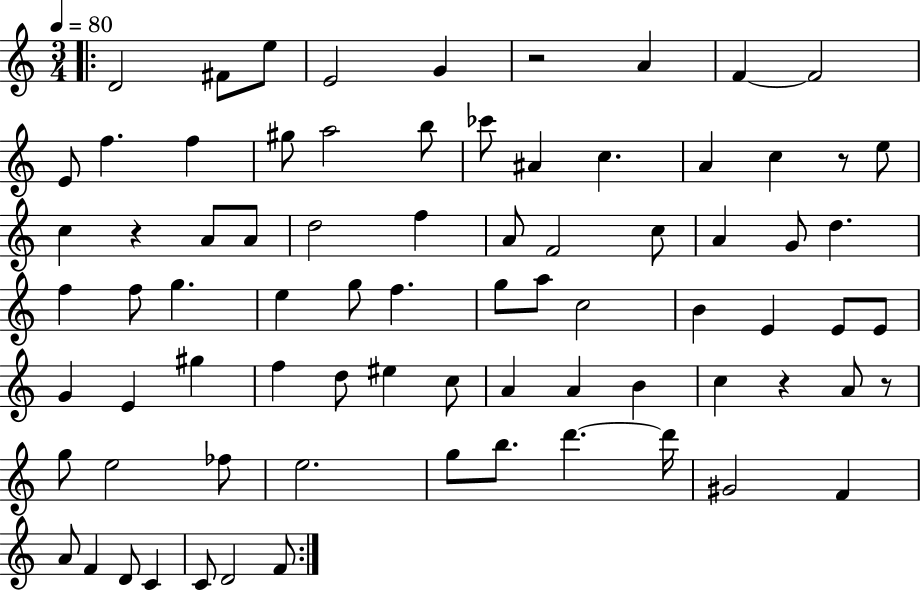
{
  \clef treble
  \numericTimeSignature
  \time 3/4
  \key c \major
  \tempo 4 = 80
  \repeat volta 2 { \bar ".|:" d'2 fis'8 e''8 | e'2 g'4 | r2 a'4 | f'4~ f'2 | \break e'8 f''4. f''4 | gis''8 a''2 b''8 | ces'''8 ais'4 c''4. | a'4 c''4 r8 e''8 | \break c''4 r4 a'8 a'8 | d''2 f''4 | a'8 f'2 c''8 | a'4 g'8 d''4. | \break f''4 f''8 g''4. | e''4 g''8 f''4. | g''8 a''8 c''2 | b'4 e'4 e'8 e'8 | \break g'4 e'4 gis''4 | f''4 d''8 eis''4 c''8 | a'4 a'4 b'4 | c''4 r4 a'8 r8 | \break g''8 e''2 fes''8 | e''2. | g''8 b''8. d'''4.~ d'''16 | gis'2 f'4 | \break a'8 f'4 d'8 c'4 | c'8 d'2 f'8 | }
}